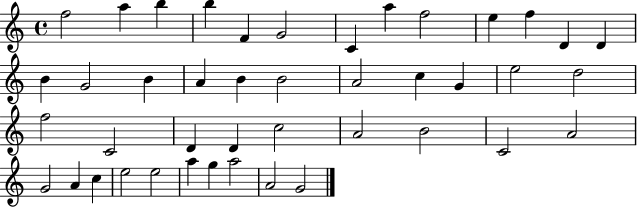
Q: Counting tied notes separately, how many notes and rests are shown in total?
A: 43